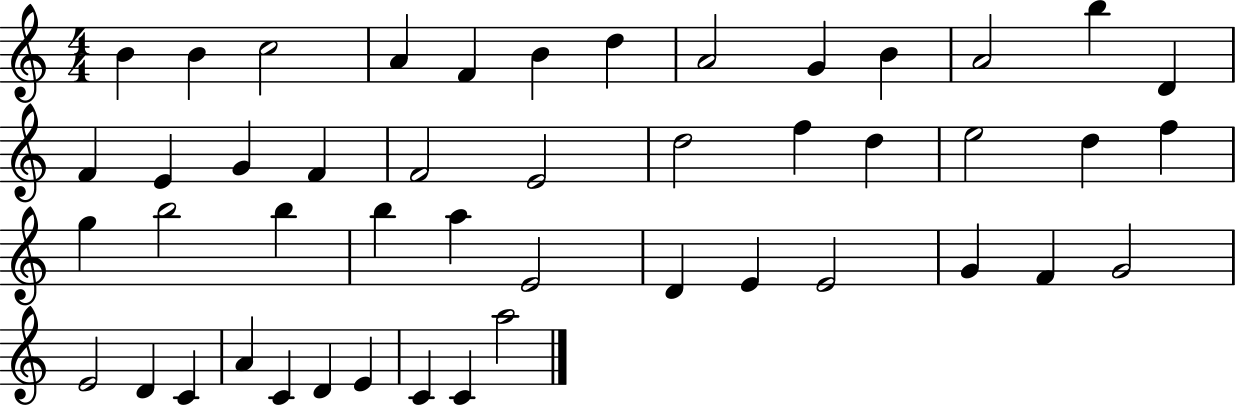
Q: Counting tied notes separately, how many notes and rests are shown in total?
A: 47